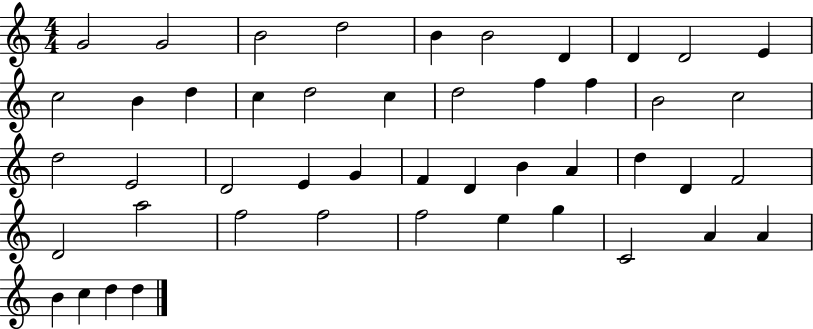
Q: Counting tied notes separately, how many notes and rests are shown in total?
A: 47